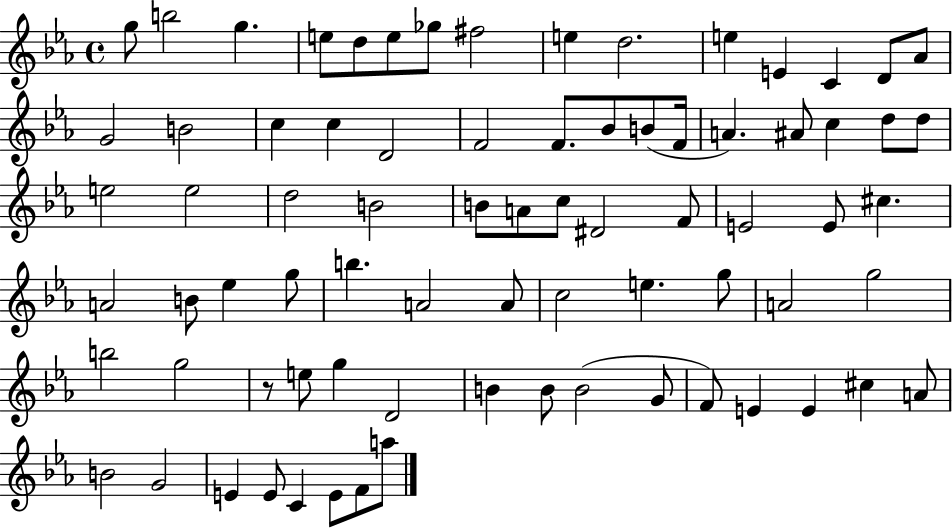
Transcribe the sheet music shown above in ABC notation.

X:1
T:
M:C
L:1/8
K:Eb
g =b4 g3 | =e d =e _g ^f4 | =e2 d6 | =e2 =E2 C2 D A |
G4 =B4 | c2 c2 D4 | F4 F3/2 B (=B F/2 | =A3) ^A c2 d d |
=e4 =e4 | d4 =B4 | =B =A c ^D4 F | =E4 =E ^c3 |
=A4 =B e2 g | =b3 =A4 =A | c4 =e3 g | =A4 g4 |
=b4 g4 | z =e g2 D4 | =B2 =B (=B4 G | F) =E2 =E2 ^c2 =A |
=B4 G4 | =E2 =E C2 =E F =a |]